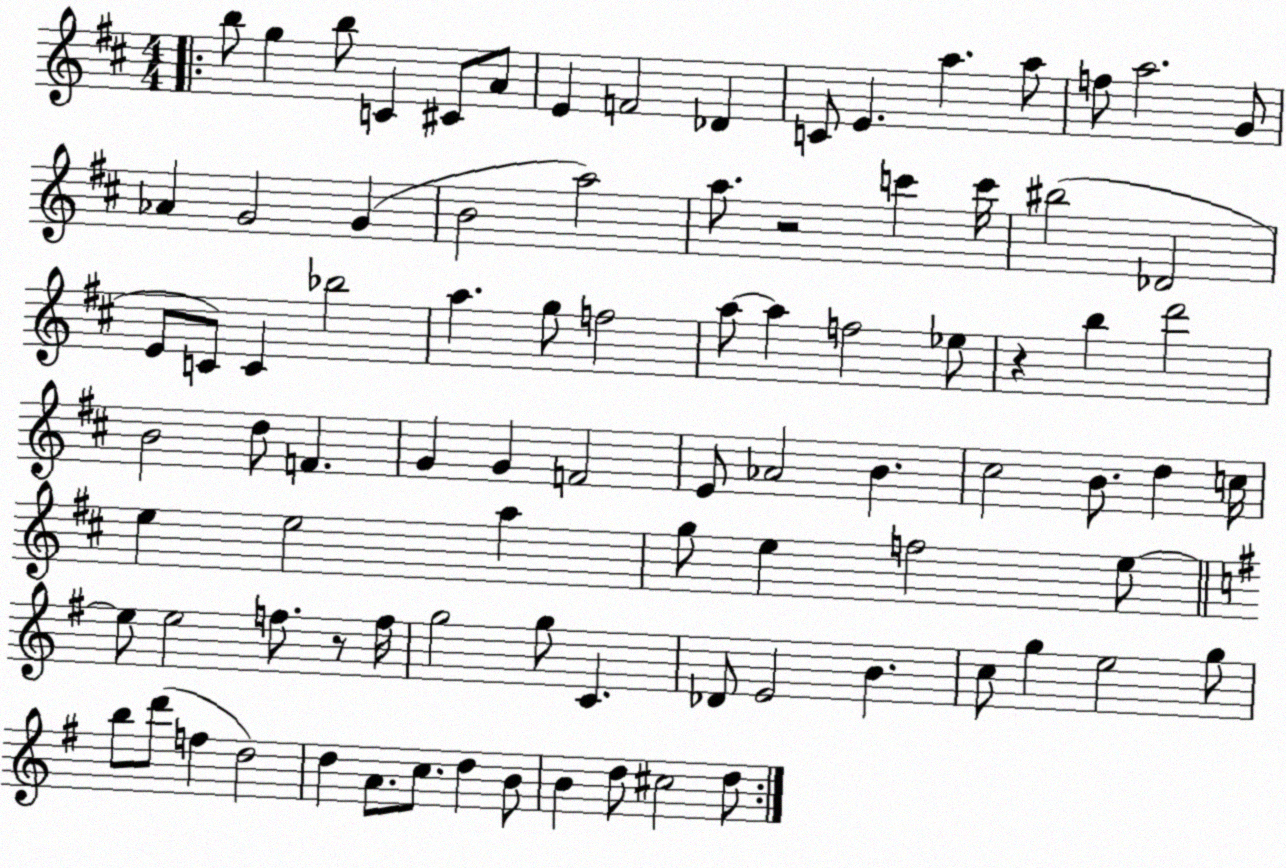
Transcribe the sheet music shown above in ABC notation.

X:1
T:
M:4/4
L:1/8
K:D
|: b g2 b =C2 ^C A | E2 =F4 _D2 | =C E3 a3 a | =f a6 G |
_A2 G4 (G2 | B4 a4) | a3/2 z4 =c'2 =c'/2 | (^b4 _D4 |
E =C) =C2 _b4 | a3 g =f4 | a- a2 =f4 _e | z2 b2 d'4 |
B4 d =F3 | G2 G2 =F4 | E _A4 B3 | c4 B3/2 d2 =c/2 |
e2 e4 a2 | g e2 =f4 e- ||
K:G
e e4 =f3/2 z =f/2 | g4 g C3 | _D E4 B3 | c g2 e4 g |
b (d' =f2 d4) | d2 A3/2 c3/2 d2 B | B2 d ^c4 d :|